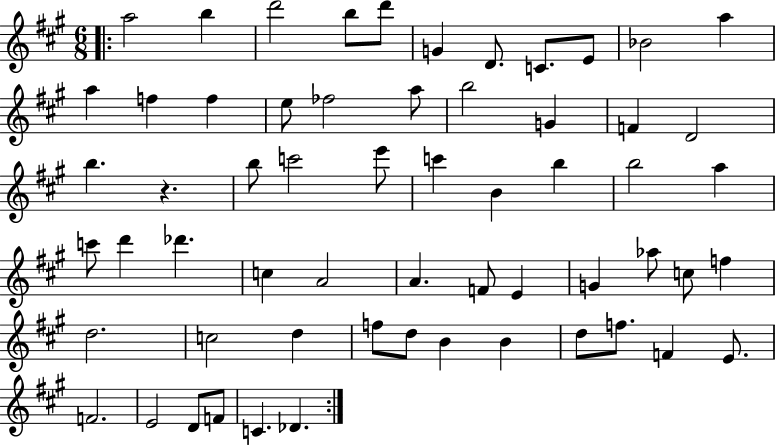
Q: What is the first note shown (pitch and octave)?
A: A5